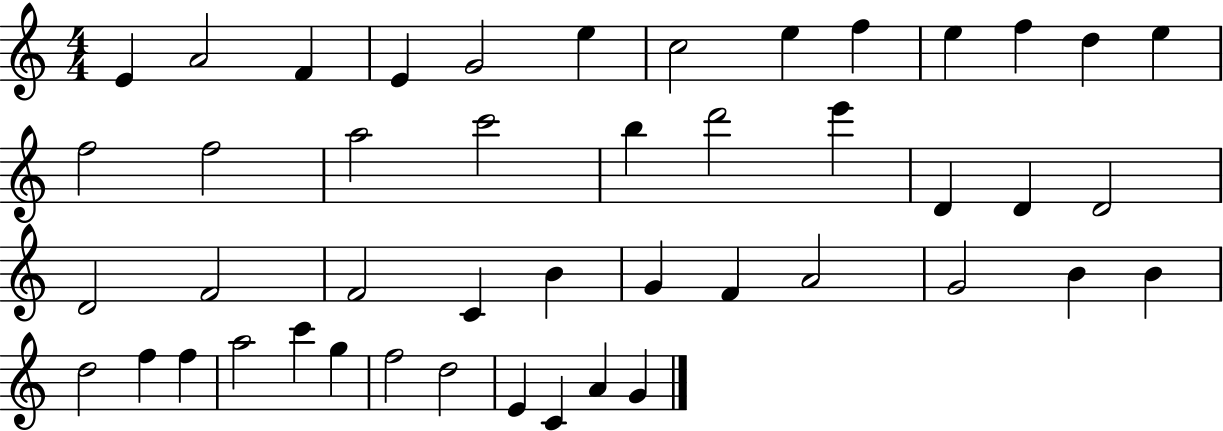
X:1
T:
M:4/4
L:1/8
K:C
E2 A4 F2 | E2 G4 e2 | c4 e2 f2 | e2 f2 d2 e2 |
f4 f4 | a4 c'4 | b2 d'4 e'2 | D2 D2 D4 |
D4 F4 | F4 C2 B2 | G2 F2 A4 | G4 B2 B2 |
d4 f2 f2 | a4 c'2 g2 | f4 d4 | E2 C2 A2 G2 |]